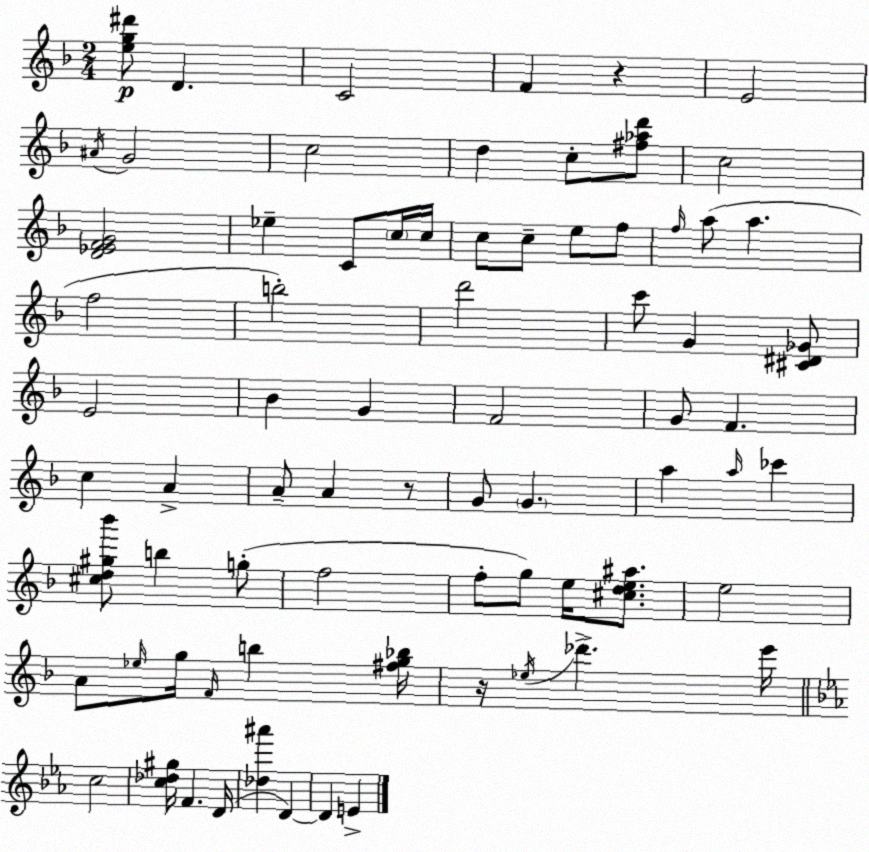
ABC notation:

X:1
T:
M:2/4
L:1/8
K:Dm
!p![eg^d'] =D3 | C4 | F2 z2 | E4 |
{/^A/2} G4 | c4 | d2 .c [^f_ad'] | c4 |
[D_EFG]4 | !tenuto!_e2 C c/2 c/2 | c !tenuto!c e f | {f/2} (a a3 |
f4 | .=b4) | d'4 | c' G2 [^C^D_G] |
E4 | B2 G2 | F4 | G F3 |
c2 !accent!A2 | !tenuto!A A2 z | G G3 | a2 {a/2} _c'2 |
[^cd^gb'] =b2 (.=g | f4 | .f g) e/2 [^cde^a]3/2 | e4 |
A {_e/2} g/2 {F/2} =b2 [^fg_b]/2 | z/2 {/_e/2} !accent!_d'3 =e'/2 ||
K:Eb
c4 | [c_d^g]/2 F3 (=D/2 | [_d^a']2 =D2-) | D2 !accent!=E2 |]